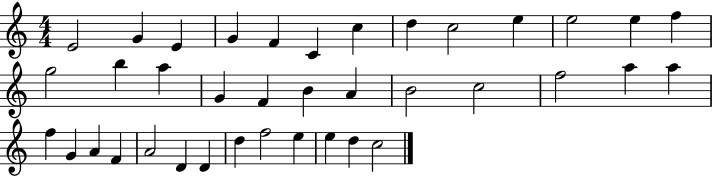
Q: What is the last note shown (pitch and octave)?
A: C5